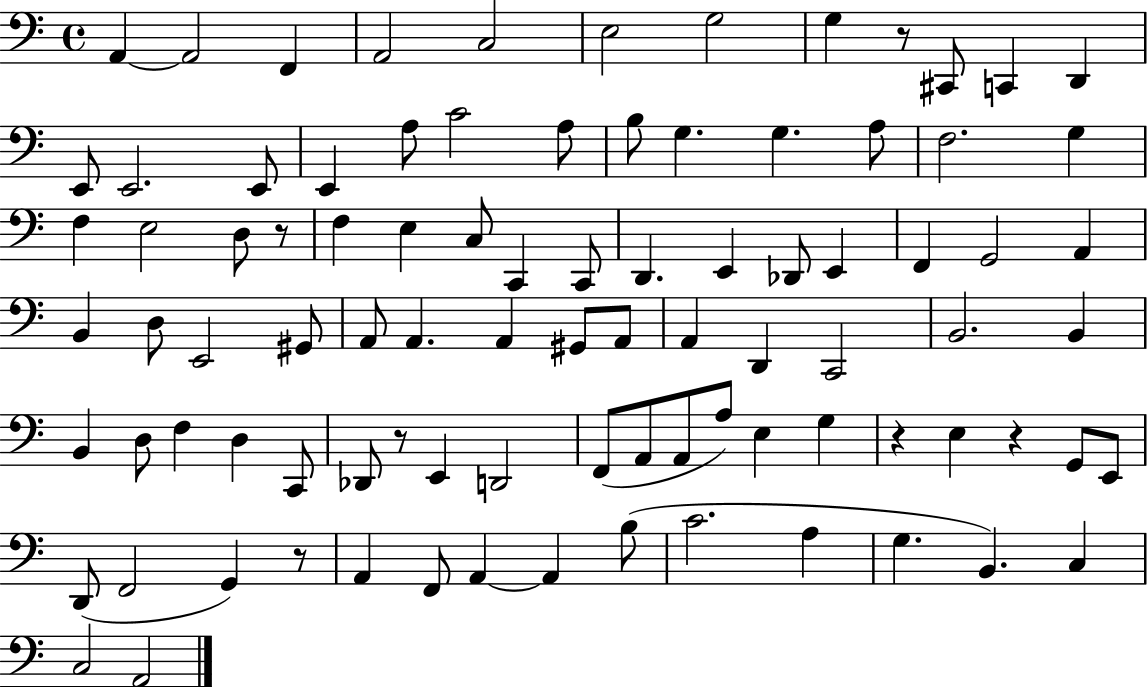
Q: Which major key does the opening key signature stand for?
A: C major